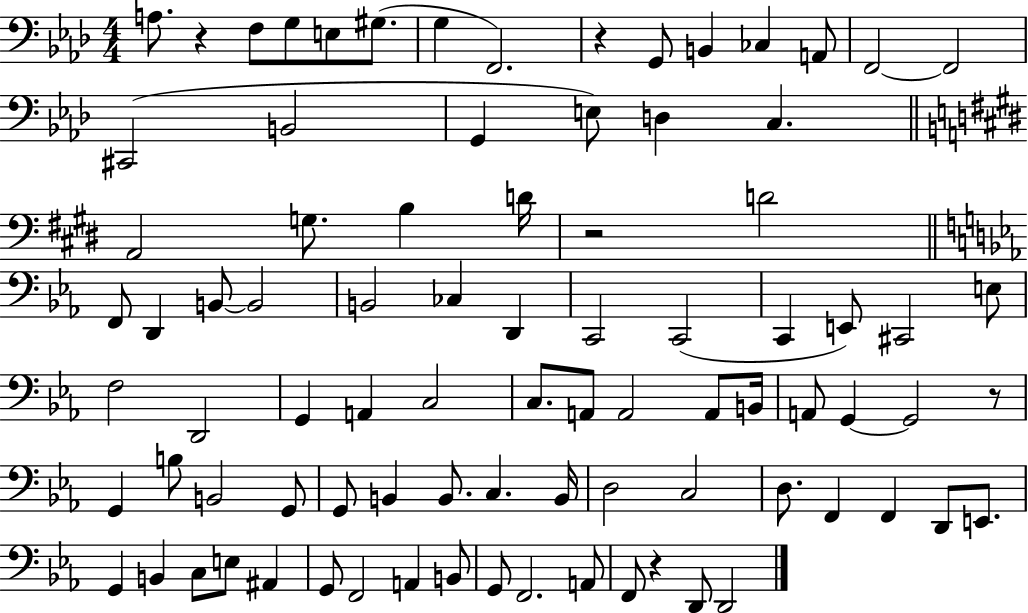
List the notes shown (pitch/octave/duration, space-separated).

A3/e. R/q F3/e G3/e E3/e G#3/e. G3/q F2/h. R/q G2/e B2/q Cb3/q A2/e F2/h F2/h C#2/h B2/h G2/q E3/e D3/q C3/q. A2/h G3/e. B3/q D4/s R/h D4/h F2/e D2/q B2/e B2/h B2/h Cb3/q D2/q C2/h C2/h C2/q E2/e C#2/h E3/e F3/h D2/h G2/q A2/q C3/h C3/e. A2/e A2/h A2/e B2/s A2/e G2/q G2/h R/e G2/q B3/e B2/h G2/e G2/e B2/q B2/e. C3/q. B2/s D3/h C3/h D3/e. F2/q F2/q D2/e E2/e. G2/q B2/q C3/e E3/e A#2/q G2/e F2/h A2/q B2/e G2/e F2/h. A2/e F2/e R/q D2/e D2/h